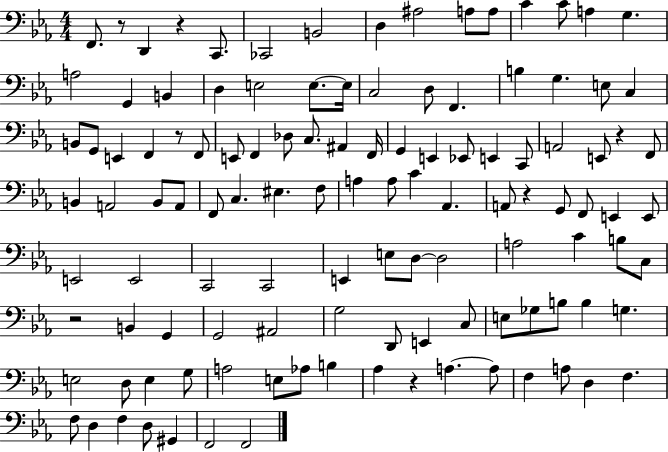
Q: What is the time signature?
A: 4/4